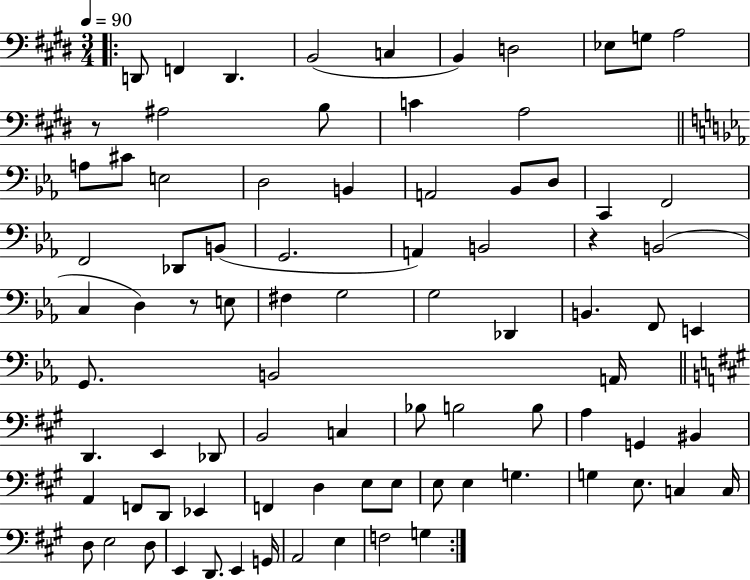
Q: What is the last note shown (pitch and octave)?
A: G3